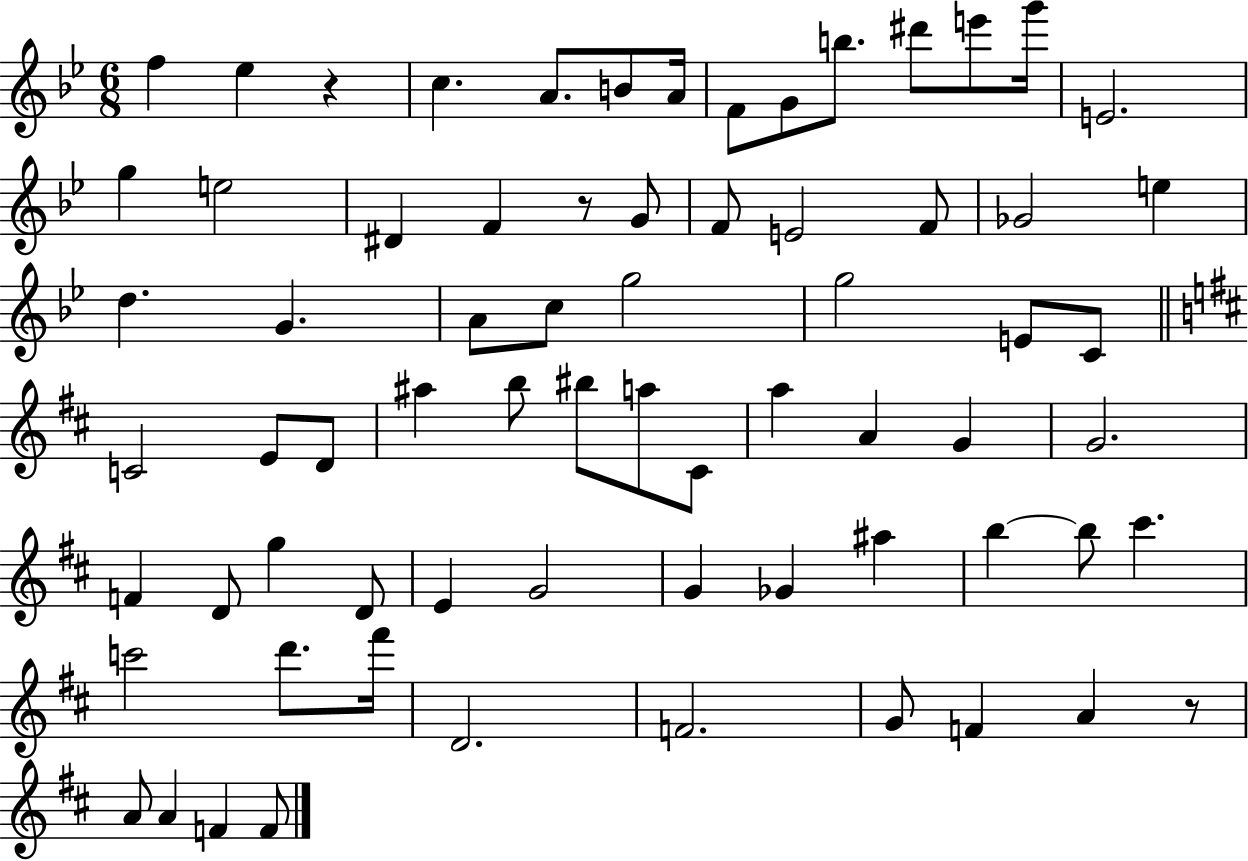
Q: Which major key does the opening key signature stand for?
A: Bb major